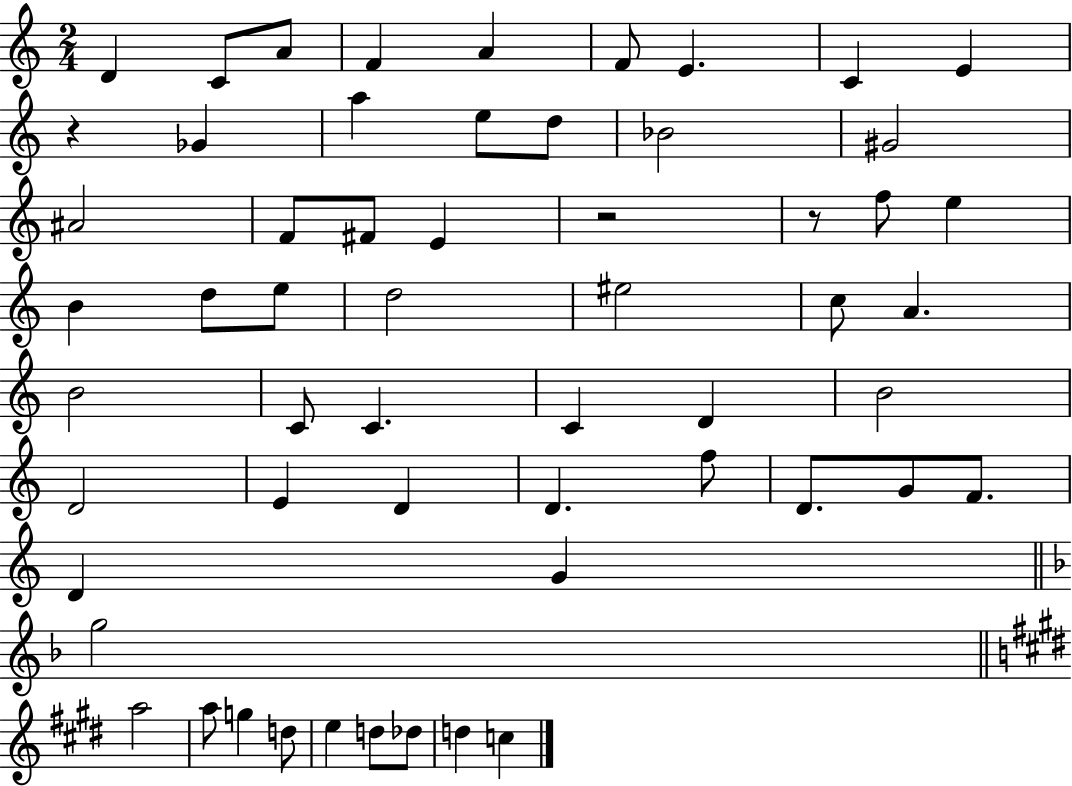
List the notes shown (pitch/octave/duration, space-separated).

D4/q C4/e A4/e F4/q A4/q F4/e E4/q. C4/q E4/q R/q Gb4/q A5/q E5/e D5/e Bb4/h G#4/h A#4/h F4/e F#4/e E4/q R/h R/e F5/e E5/q B4/q D5/e E5/e D5/h E#5/h C5/e A4/q. B4/h C4/e C4/q. C4/q D4/q B4/h D4/h E4/q D4/q D4/q. F5/e D4/e. G4/e F4/e. D4/q G4/q G5/h A5/h A5/e G5/q D5/e E5/q D5/e Db5/e D5/q C5/q